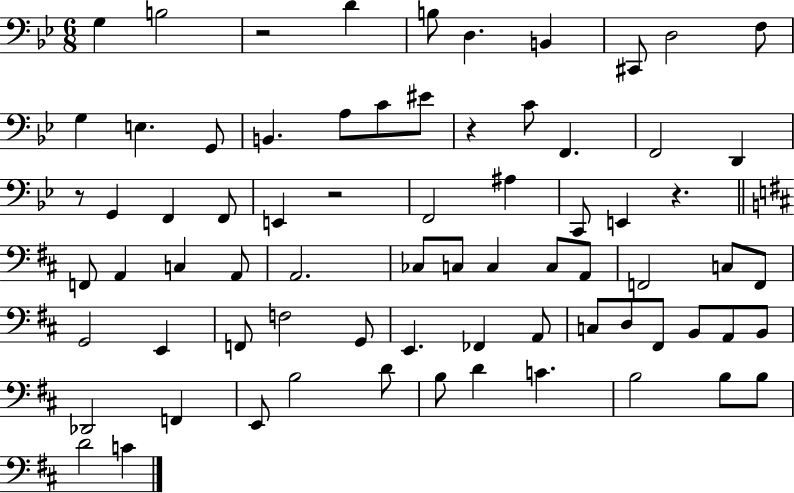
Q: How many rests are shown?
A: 5